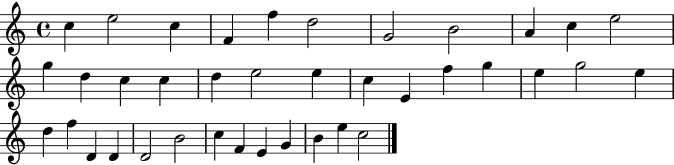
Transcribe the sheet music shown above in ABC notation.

X:1
T:
M:C
L:1/8
K:C
c2 e4 c2 | F2 f2 d4 | G4 B4 | A2 c2 e4 |
g2 d2 c2 c2 | d2 e4 e2 | c2 E2 f2 g2 | e2 g4 e2 |
d2 f2 D2 D2 | D4 B4 | c2 F2 E2 G2 | B2 e2 c4 |]